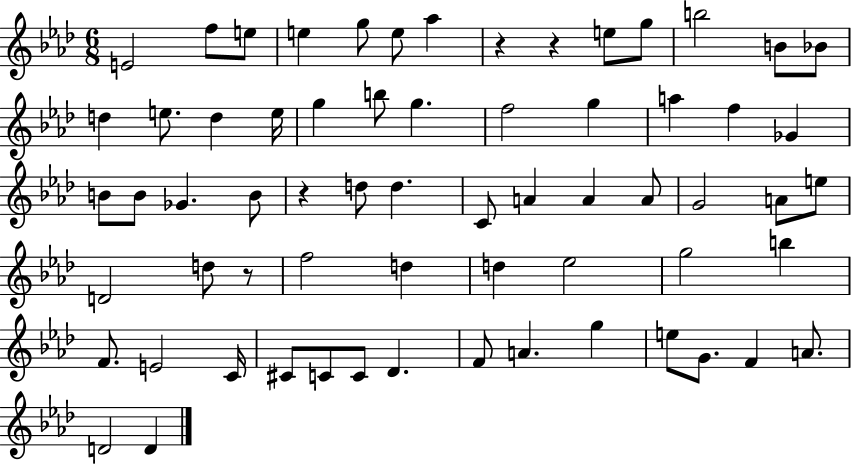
X:1
T:
M:6/8
L:1/8
K:Ab
=E4 f =e | =e2 g =e a2 | z2 z2 =e g | =b4 =B _B |
=d2 =e3/2 =d2 =e/2 | g2 =b g3 | f4 g2 | =a2 f2 _G2 |
=B =B _G3 =B | z2 =d =d3 | C =A2 =A2 =A | G4 =A =e |
=D4 =d z | f4 =d2 | =d2 e4 | g4 =b2 |
F3/2 =E4 C/2 | ^C =C =C D3 | F =A3 g2 | =e G3/2 F2 =A3/2 |
=D4 =D2 |]